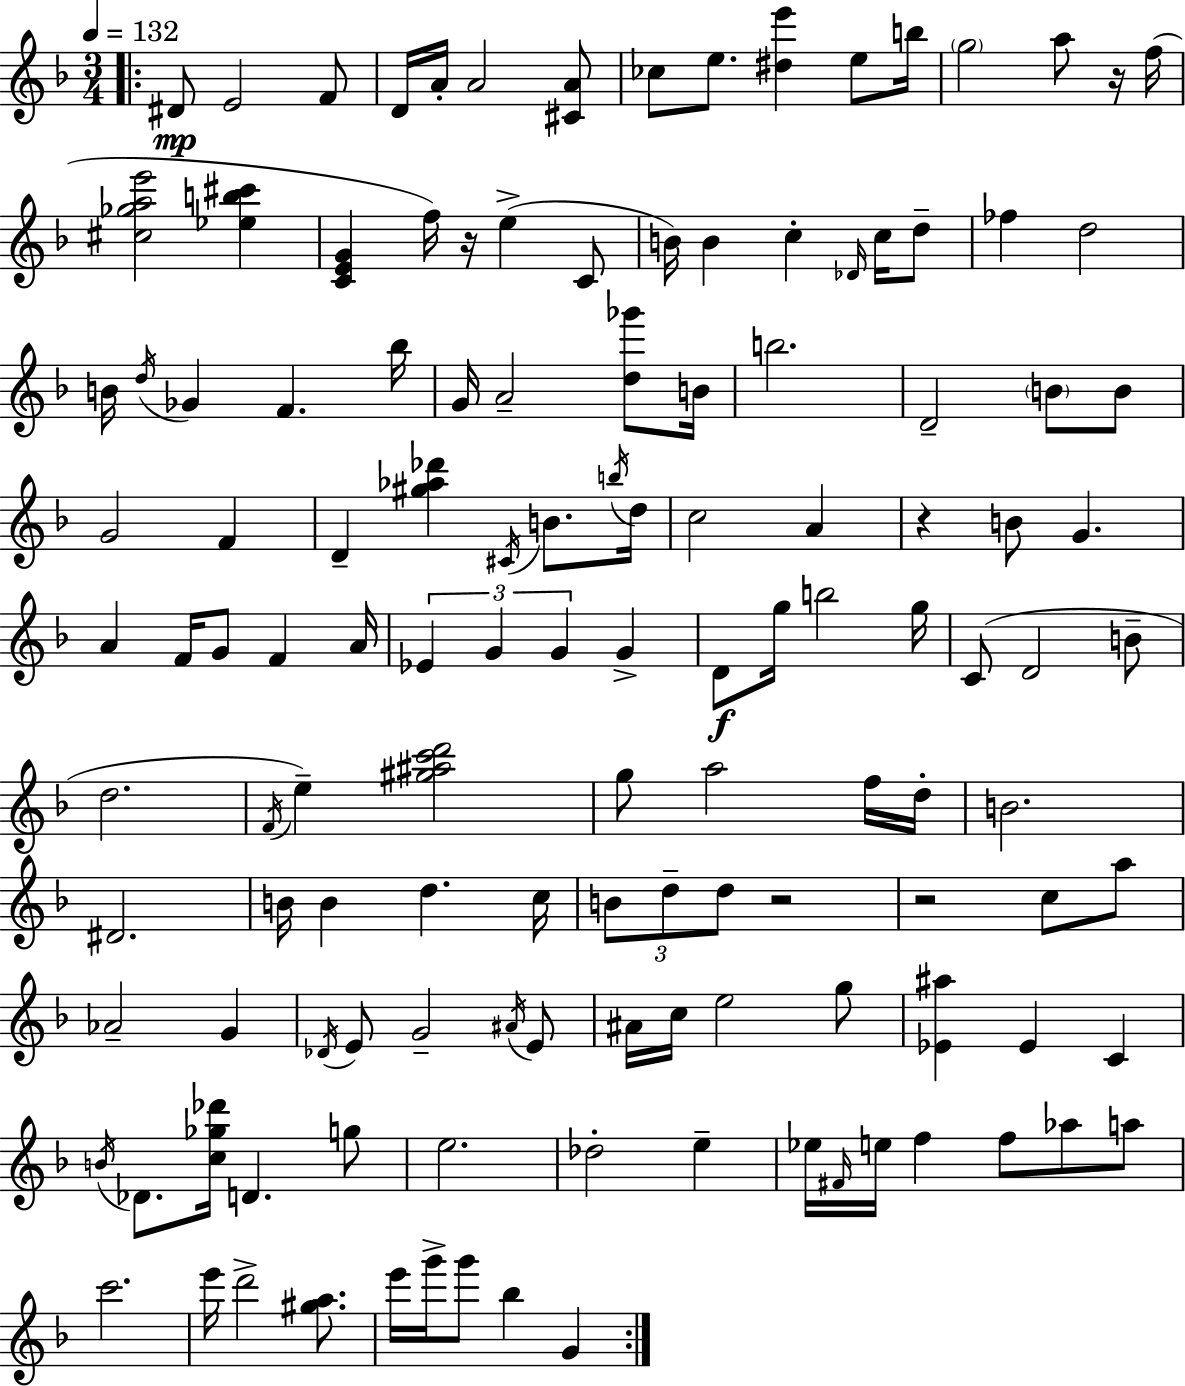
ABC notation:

X:1
T:
M:3/4
L:1/8
Q:1/4=132
K:F
|: !mp!^D E4 F | D/2 .A/2 A4 [^CA] | _c e3/2 [^de']2 e =b/2 | g4 a z/2 (f/2 |
[^c_gae']4 [_e=b^c']2 | [CEG]2 f/2) z/2 (!accent!e2 C | =B/2) =B2 .c2 {_D/2} c/2 !tenuto!=d | _f2 d4 |
=B/2 {/d/2} _G2 F3 _b/2 | G/2 !tenuto!A4 [d_g'] =B/2 | =b6 | !tenuto!D4 =B =B |
G4 F2 | !tenuto!D2 [^g_a_d']2 {/^C/2} =B3/2 {/=b/2} =d/2 | c4 A2 | z2 =B G3 |
A2 F/2 G F2 A/2 | (3_E2 G2 G2 !accent!G2 | !f!D g/2 =b4 g/2 | (C D4 !tenuto!=B |
d6 | {/F/2} !tenuto!e2) [^g^ac'd']4 | g a4 f/2 .d/2 | =B6 |
^D6 | =B/2 =B2 d3 c/2 | (3=B !tenuto!d d z4 | z4 c a |
!tenuto!_A4 G2 | {/_D/2} E !tenuto!G4 {/^A/2} E | ^A/2 c/2 e4 g | [_E^a]2 _E2 C2 |
{/=B/2} _D3/2 [c_g_d']/2 =D3 =g | e6 | ._d4 !tenuto!e2 | _e/2 {^F/2} =e/2 =f2 =f _a =a |
c'6 | e'/2 !accent!d'4 [^ga]3/2 | e'/2 !accent!g'/2 g' b2 G2 :|